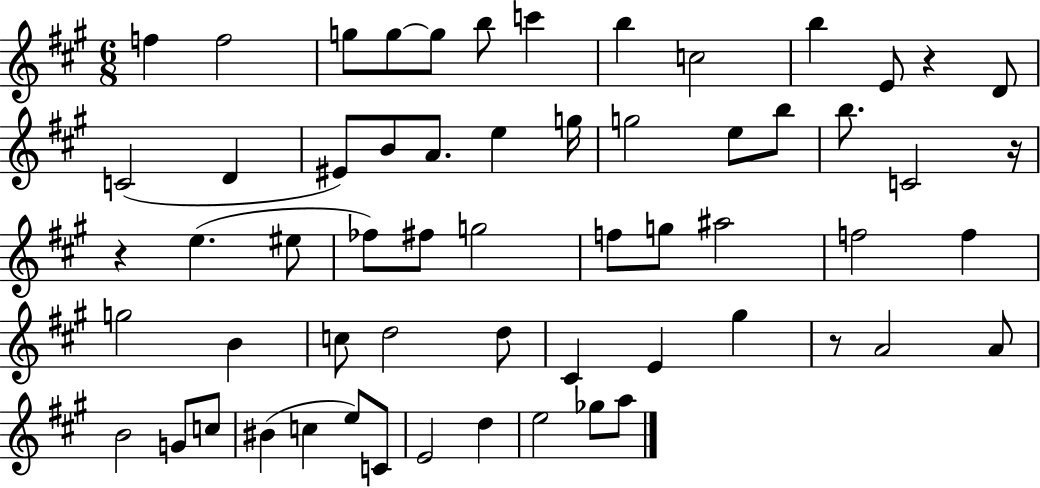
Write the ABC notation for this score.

X:1
T:
M:6/8
L:1/8
K:A
=f2 =f4 | =g =g- =g b =c'2 | b2 =c4 | b2 E z2 D |
(=C4 D2 | ^E) B A3/2 =e2 =g/2 | =g4 e b | b3/2 =C4 z/2 |
z2 (e3 ^e | _f) ^f =g4 | =f =g ^a4 | =f4 =f2 |
=g4 B2 | =c d4 d | C2 E2 g2 | z A4 A |
B4 =G =c | (^B2 =c2 e) =C | E4 d2 | e4 _g a |]